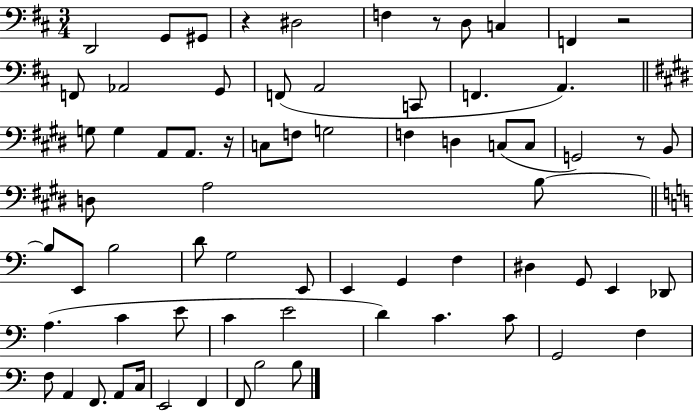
X:1
T:
M:3/4
L:1/8
K:D clef=bass
D,,4 G,, ^G,, | z2 ^D,4 | =F,2 z D, =C,2 | =F,,2 z4 |
=F,, _A,,4 G,, | (=F,, A,,4 =C,, | =F,,3 A,,3) ||
K:E clef=bass
=G, =G,2 A,, A,,3/2 z/2 | =C, =F, =G,4 | =F,2 =D,2 (=C, =C, | =G,,4) z B,, |
=D, A,4 B,- ||
K:Am clef=bass
B, E,, B,4 | D G,4 E,, | E,,2 G,,2 F,2 | ^D,2 G,, E,,2 _D,, |
(A,3 C2 E | C2 E4 | D2) C3 C | G,,4 F,2 |
F, A,,2 F,,3/2 A,, C,/2 | E,,4 F,,2 | F,, B,4 B, |]